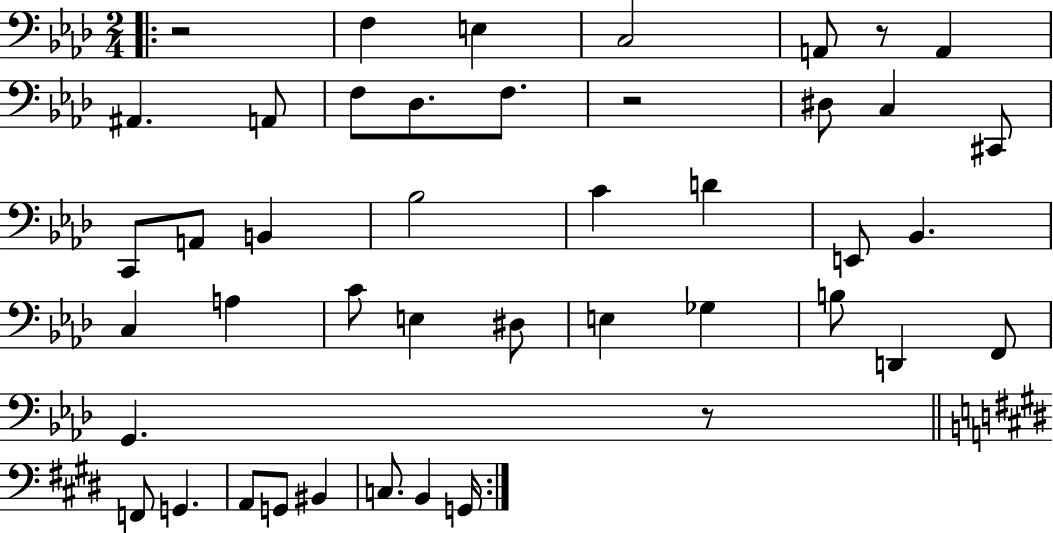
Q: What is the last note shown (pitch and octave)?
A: G2